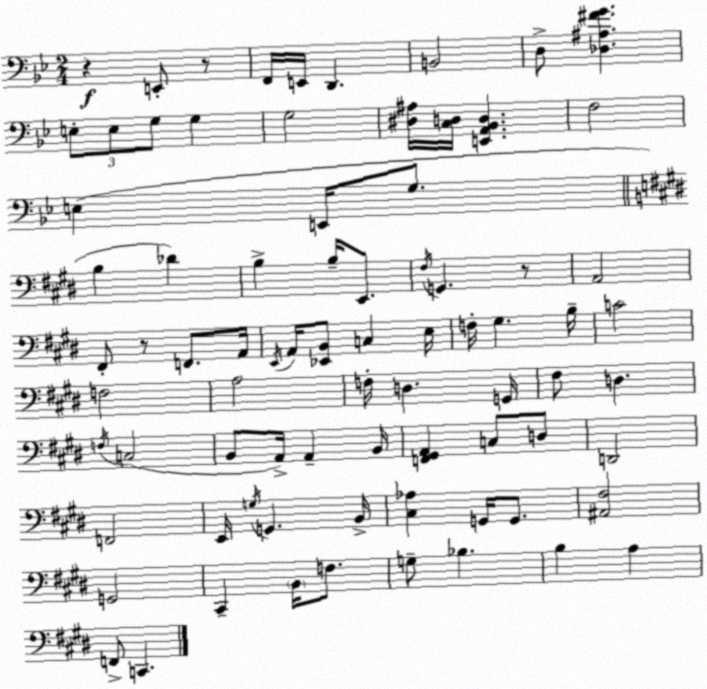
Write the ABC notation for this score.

X:1
T:
M:2/4
L:1/8
K:Gm clef=bass
!f!z2 .=E,, z | F,,/2 =E,,/2 D,,3 | =B,,4 | !accent!D, [_D,^A,^FG]3 |
(3.=E, =E, G, G,2 | G,4 | [^D,^A,]/2 [C,=D,]/2 [=E,,=A,,B,,=D,]3 | F,4 |
(=E,2 =E,,/2 G,3/2 ||
K:E clef=bass
B,2 _D2) | !accent!B,2 !tenuto!B,/2 E,,3/2 | {/F,/2} =G,,3 z | A,,4 |
.F,, z =F,,3/2 A,,/2 | {/E,,/2} A,,/2 [_E,,B,,] =C,2 =E,/2 | .=F,/2 G,3 !tenuto!B,/2 | =C4 |
=F,4 | A,4 | .=F,/2 =D,3 =G,,/2 | F, =D,3 |
{/=F,/2} (=C,4 | B,, !accent!A,,/2) !tenuto!A,,2 B,,/2 | [=F,,G,,A,,]2 =C, =D, | =D,,4 |
=F,,4 | E,,/2 {/=G,/2} =G,,3 !accent!B,,/2 | [C,_A,]2 =G,,/2 =G,,3/2 | [^A,,F,]4 |
=G,,4 | !tenuto!C,,2 B,,/2 =F,3/2 | !tenuto!=G, _B,3 | B,2 A,2 |
!accent!=F,, =C,,3 |]